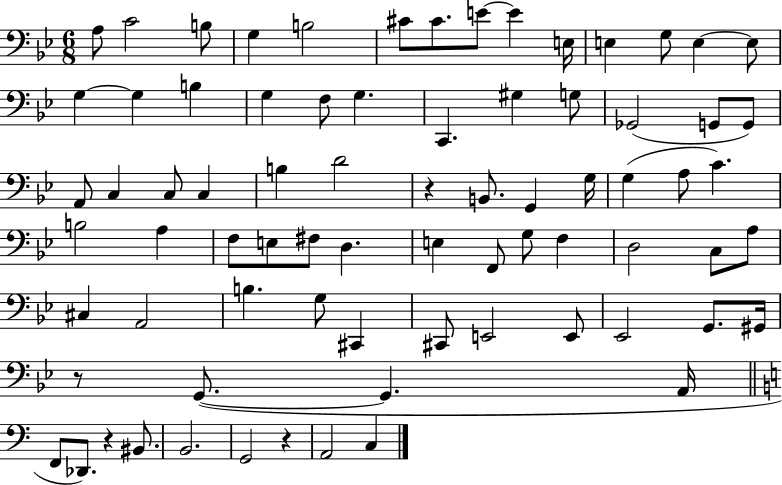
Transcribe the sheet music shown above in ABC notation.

X:1
T:
M:6/8
L:1/8
K:Bb clef=bass
A, C4 =B, | G,2 =B,4 | ^C ^C3/2 =E- =E2 =E,/2 | =E,2 G, =E,2- =E, |
G,2- G,2 =B,2 | G,2 F, G,3 | C,,3 ^G,2 =G, | (_G,,4 =G,, =G,,) |
A,, C,2 C, C,2 | =B,2 D4 | z2 =B,,3/2 G,,2 G,/2 | (G,2 A, C3) |
=B,4 A,2 | F, =E, ^F, D,3 | =E,2 F,, G, F,2 | D,4 C, A, |
^C,2 A,,4 | =B,3 G, ^C,,2 | ^C,, =E,,4 =E,, | E,,4 G,,3/2 ^G,,/2 |
z (G,,3/2- G,,3 A,,/2 ||
K:C clef=bass
F,, _D,,3/2) z2 ^B,,3/2 | B,,6 | G,,4 z2 | A,,4 C,2 |]